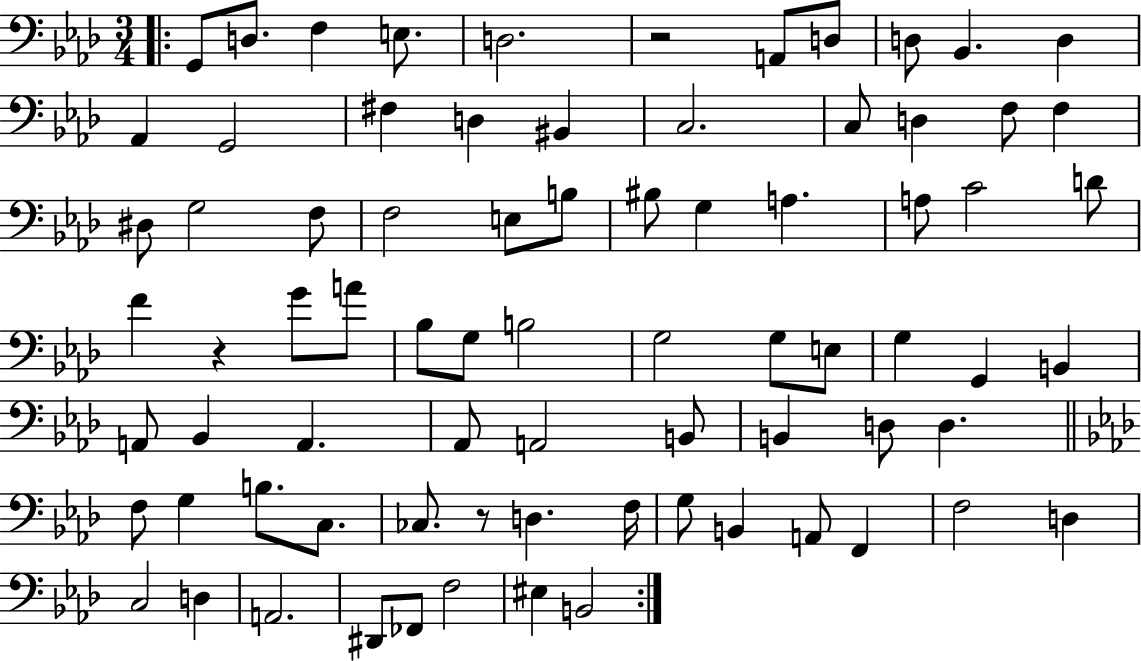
G2/e D3/e. F3/q E3/e. D3/h. R/h A2/e D3/e D3/e Bb2/q. D3/q Ab2/q G2/h F#3/q D3/q B#2/q C3/h. C3/e D3/q F3/e F3/q D#3/e G3/h F3/e F3/h E3/e B3/e B#3/e G3/q A3/q. A3/e C4/h D4/e F4/q R/q G4/e A4/e Bb3/e G3/e B3/h G3/h G3/e E3/e G3/q G2/q B2/q A2/e Bb2/q A2/q. Ab2/e A2/h B2/e B2/q D3/e D3/q. F3/e G3/q B3/e. C3/e. Cb3/e. R/e D3/q. F3/s G3/e B2/q A2/e F2/q F3/h D3/q C3/h D3/q A2/h. D#2/e Fb2/e F3/h E#3/q B2/h